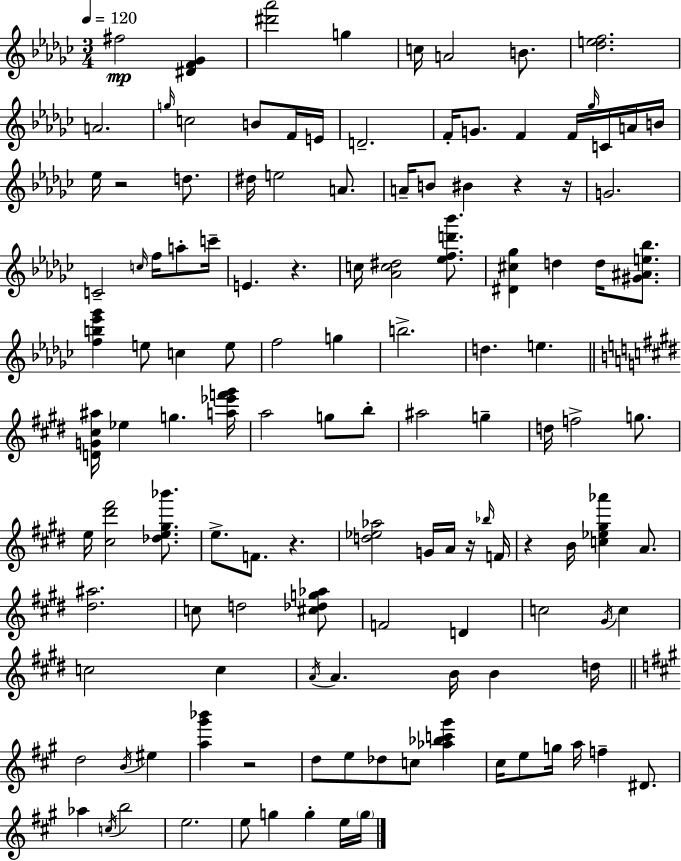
{
  \clef treble
  \numericTimeSignature
  \time 3/4
  \key ees \minor
  \tempo 4 = 120
  fis''2\mp <dis' f' ges'>4 | <dis''' aes'''>2 g''4 | c''16 a'2 b'8. | <des'' e'' f''>2. | \break a'2. | \grace { g''16 } c''2 b'8 f'16 e'16 | d'2.-- | f'16-. g'8. f'4 f'16 \grace { ges''16 } c'16 a'16 b'16 | \break ees''16 r2 d''8. | dis''16 e''2 a'8. | a'16-- b'8 bis'4 r4 r16 | g'2. | \break c'2-- \grace { c''16 } f''16 a''8-. c'''16-- | e'4. r4. | c''16 <aes' c'' dis''>2 <ees'' f'' d''' bes'''>8. | <dis' cis'' ges''>4 d''4 d''16 <gis' ais' e'' bes''>8. | \break <f'' b'' ees''' ges'''>4 e''8 c''4 e''8 | f''2 g''4 | b''2.-> | d''4. e''4. | \break \bar "||" \break \key e \major <d' g' cis'' ais''>16 ees''4 g''4. <a'' ees''' f''' gis'''>16 | a''2 g''8 b''8-. | ais''2 g''4-- | d''16 f''2-> g''8. | \break e''16 <cis'' dis''' fis'''>2 <des'' e'' gis'' bes'''>8. | e''8.-> f'8. r4. | <d'' ees'' aes''>2 g'16 a'16 r16 \grace { bes''16 } f'16 | r4 b'16 <c'' ees'' gis'' aes'''>4 a'8. | \break <dis'' ais''>2. | c''8 d''2 <cis'' des'' g'' aes''>8 | f'2 d'4 | c''2 \acciaccatura { gis'16 } c''4 | \break c''2 c''4 | \acciaccatura { a'16 } a'4. b'16 b'4 d''16 | \bar "||" \break \key a \major d''2 \acciaccatura { b'16 } eis''4 | <a'' gis''' bes'''>4 r2 | d''8 e''8 des''8 c''8 <aes'' bes'' c''' gis'''>4 | cis''16 e''8 g''16 a''16 f''4-- dis'8. | \break aes''4 \acciaccatura { c''16 } b''2 | e''2. | e''8 g''4 g''4-. e''16 \parenthesize g''16 | \bar "|."
}